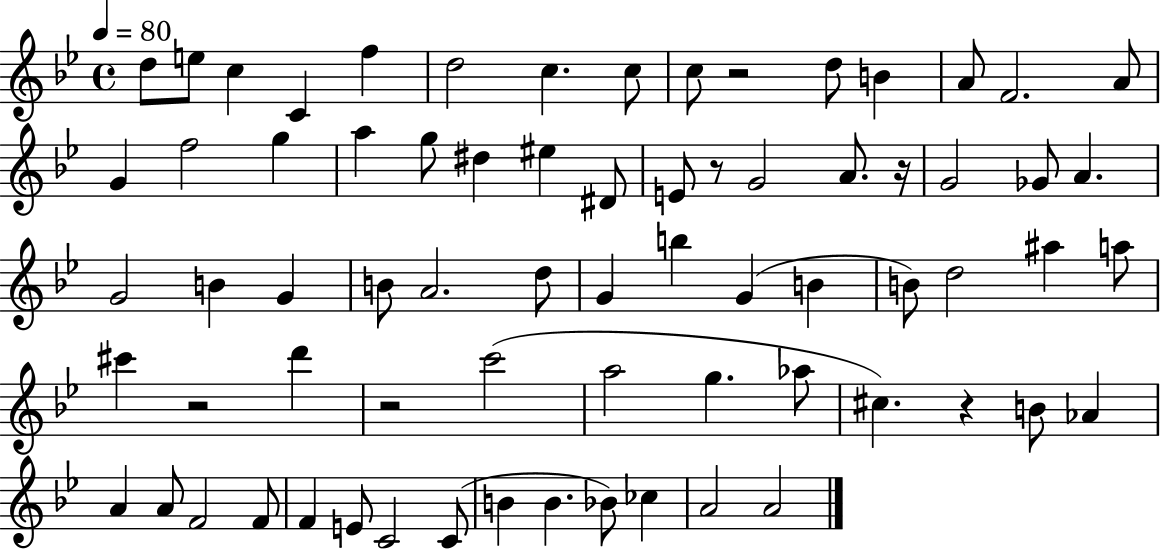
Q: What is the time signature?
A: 4/4